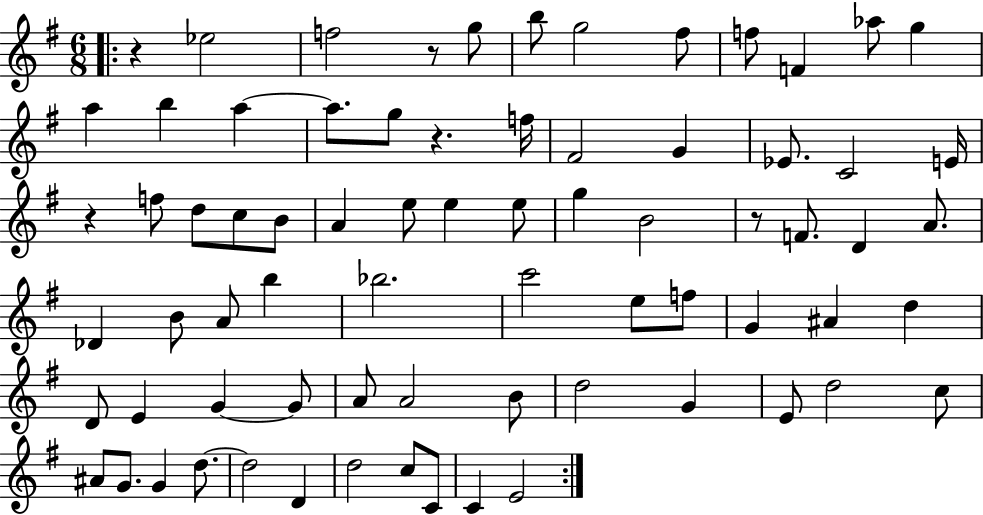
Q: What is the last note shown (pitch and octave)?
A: E4